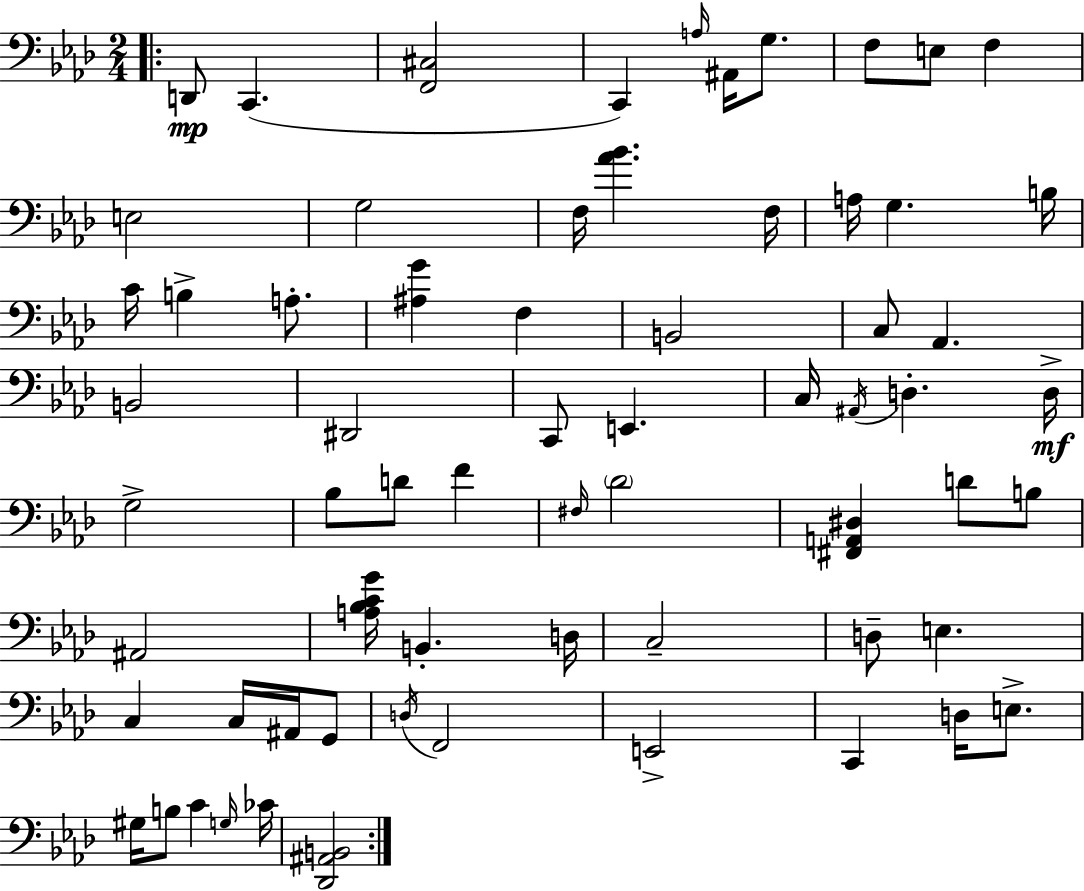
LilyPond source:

{
  \clef bass
  \numericTimeSignature
  \time 2/4
  \key f \minor
  \repeat volta 2 { \bar ".|:" d,8\mp c,4.( | <f, cis>2 | c,4) \grace { a16 } ais,16 g8. | f8 e8 f4 | \break e2 | g2 | f16 <aes' bes'>4. f16 | a16 g4. b16 | \break c'16 b4-> a8.-. | <ais g'>4 f4 | b,2 | c8 aes,4. | \break b,2 | dis,2 | c,8 e,4. | c16 \acciaccatura { ais,16 } d4.-. d16->\mf | \break g2-> | bes8 d'8 f'4 | \grace { fis16 } \parenthesize des'2 | <fis, a, dis>4 d'8 b8 | \break ais,2 | <a bes c' g'>16 b,4.-. d16 | c2-- | d8-- e4. | \break c4 c16 ais,16 g,8 | \acciaccatura { d16 } f,2 | e,2-> | c,4 d16 e8.-> | \break gis16 b8 c'4 \grace { g16 } ces'16 | <des, ais, b,>2 | }
}